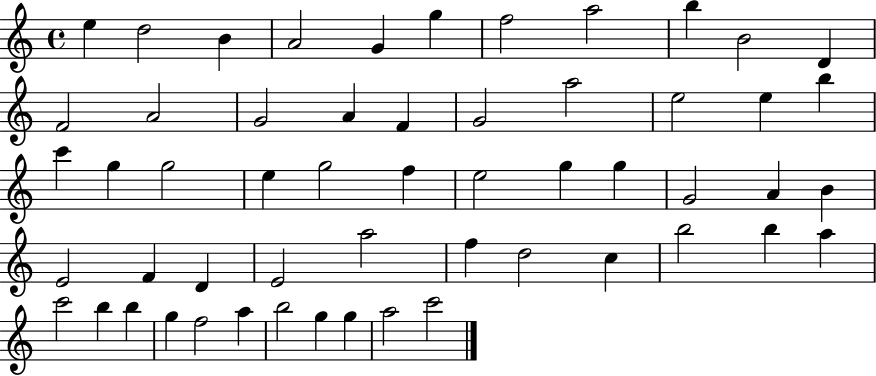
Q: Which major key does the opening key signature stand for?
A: C major